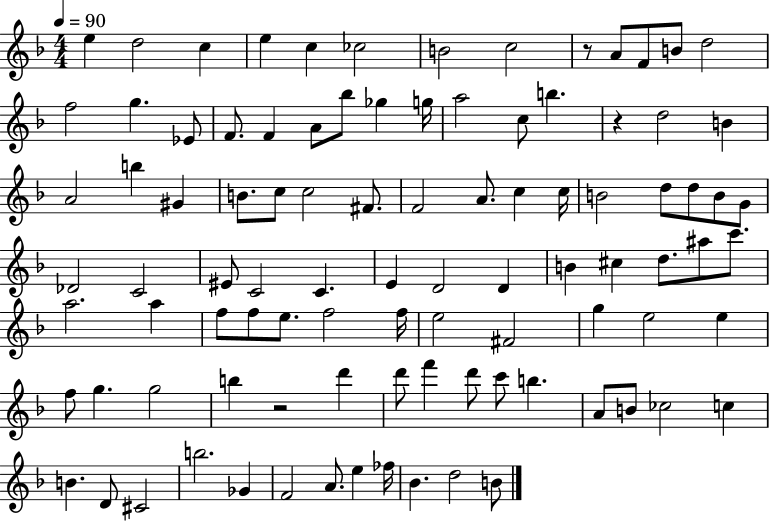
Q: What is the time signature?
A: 4/4